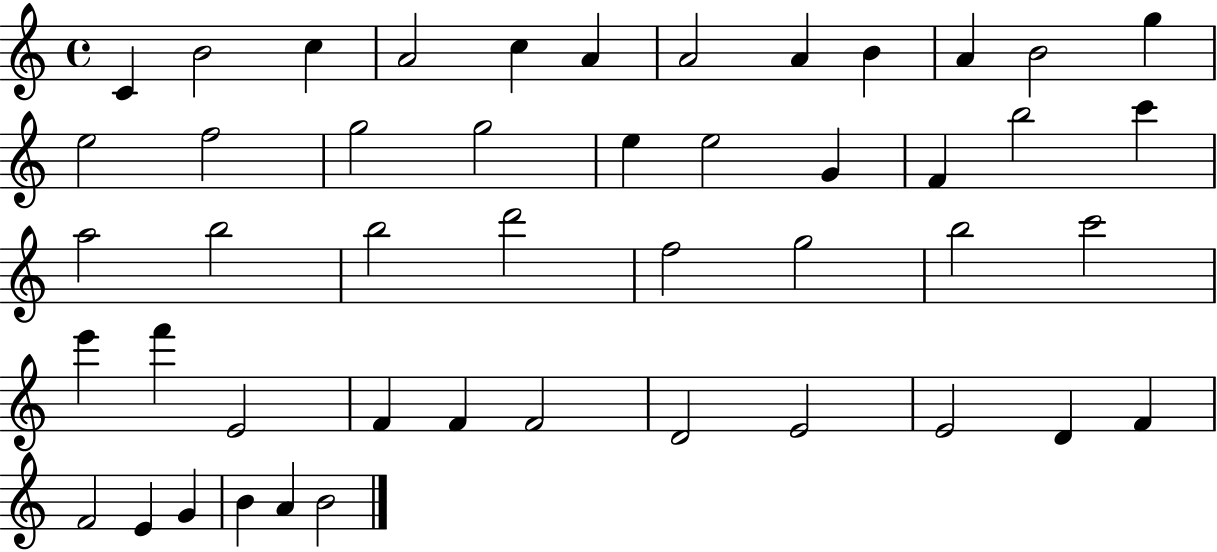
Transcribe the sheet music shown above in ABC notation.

X:1
T:
M:C
L:1/8
K:C
C2 B4 c2 | A4 c2 A2 | A4 A2 B2 | A2 B4 g2 |
e4 f4 | g4 g4 | e2 e4 G2 | F2 b4 c'2 |
a4 b4 | b4 d'4 | f4 g4 | b4 c'4 |
e'2 f'2 E4 | F2 F2 F4 | D4 E4 | E4 D2 F2 |
F4 E2 G2 | B2 A2 B4 |]